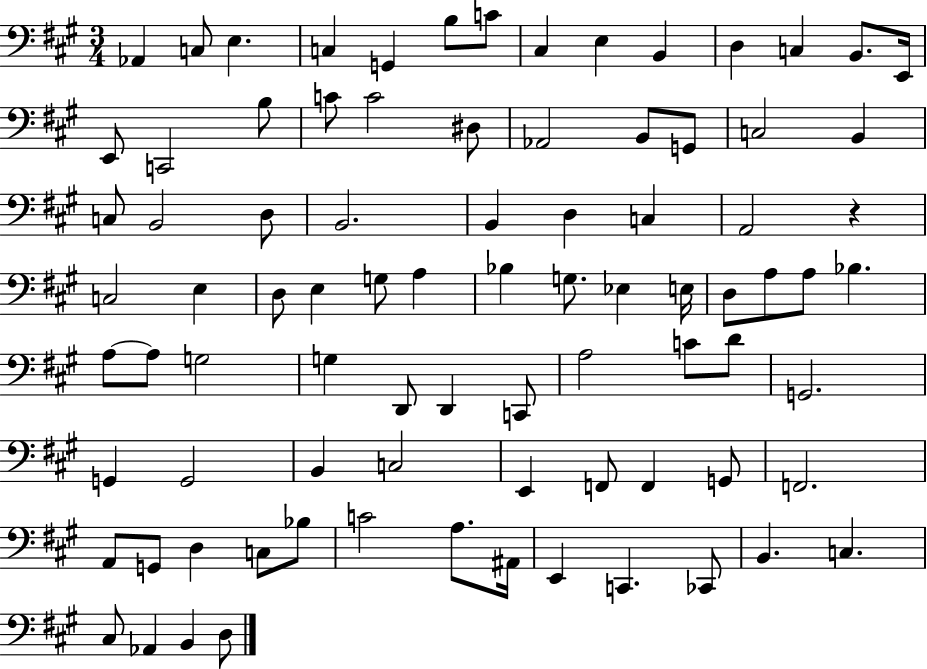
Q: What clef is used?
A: bass